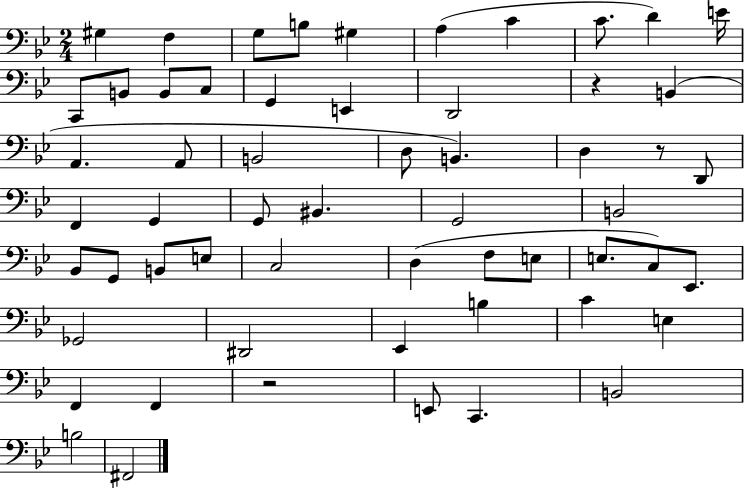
{
  \clef bass
  \numericTimeSignature
  \time 2/4
  \key bes \major
  gis4 f4 | g8 b8 gis4 | a4( c'4 | c'8. d'4) e'16 | \break c,8 b,8 b,8 c8 | g,4 e,4 | d,2 | r4 b,4( | \break a,4. a,8 | b,2 | d8 b,4.) | d4 r8 d,8 | \break f,4 g,4 | g,8 bis,4. | g,2 | b,2 | \break bes,8 g,8 b,8 e8 | c2 | d4( f8 e8 | e8. c8) ees,8. | \break ges,2 | dis,2 | ees,4 b4 | c'4 e4 | \break f,4 f,4 | r2 | e,8 c,4. | b,2 | \break b2 | fis,2 | \bar "|."
}